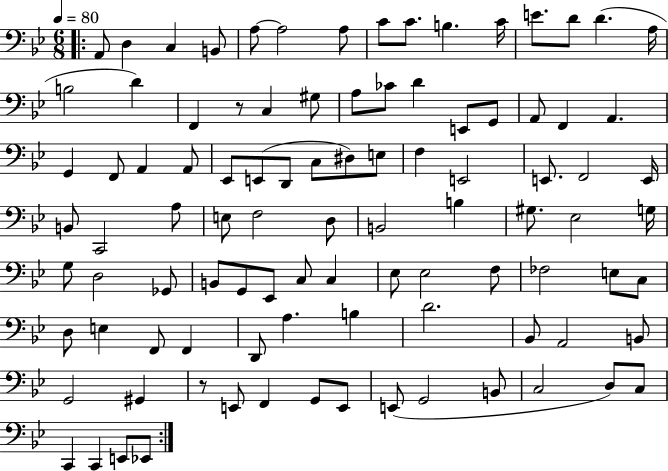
{
  \clef bass
  \numericTimeSignature
  \time 6/8
  \key bes \major
  \tempo 4 = 80
  \repeat volta 2 { \bar ".|:" a,8 d4 c4 b,8 | a8~ a2 a8 | c'8 c'8. b4. c'16 | e'8. d'8 d'4.( a16 | \break b2 d'4) | f,4 r8 c4 gis8 | a8 ces'8 d'4 e,8 g,8 | a,8 f,4 a,4. | \break g,4 f,8 a,4 a,8 | ees,8 e,8( d,8 c8 dis8) e8 | f4 e,2 | e,8. f,2 e,16 | \break b,8 c,2 a8 | e8 f2 d8 | b,2 b4 | gis8. ees2 g16 | \break g8 d2 ges,8 | b,8 g,8 ees,8 c8 c4 | ees8 ees2 f8 | fes2 e8 c8 | \break d8 e4 f,8 f,4 | d,8 a4. b4 | d'2. | bes,8 a,2 b,8 | \break g,2 gis,4 | r8 e,8 f,4 g,8 e,8 | e,8( g,2 b,8 | c2 d8) c8 | \break c,4 c,4 e,8 ees,8 | }
}